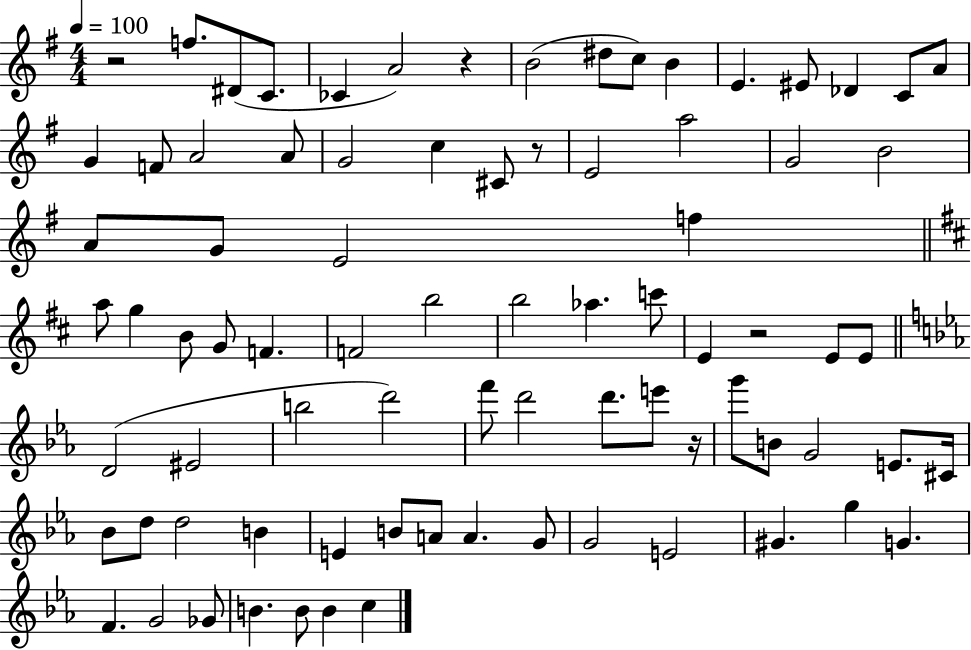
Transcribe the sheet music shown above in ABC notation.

X:1
T:
M:4/4
L:1/8
Q:1/4=100
K:G
z4 =f3/2 (^D C3/2 | _C2 A4) z2 | (B4 ^d c) B2 | E3 ^E _D2 C A |
G2 =F A4 A | G4 c2 ^C z | E4 a4 | G4 B4 |
A G E4 =f2 ||
K:Bm
a g2 B G =F3 | =F4 b4 | b4 _a3 =c' | E2 z4 E E ||
K:Eb
(D4 ^E4 | =b4 d'4) | f' d'4 d'3/2 =e' z/2 | g' =B G4 =E3/2 ^C/2 |
B d d4 =B2 | =E2 =B =A =A3 G | G4 =E4 | ^G3 =g2 =G3 |
F3 G4 _G | =B3 =B =B2 c2 |]